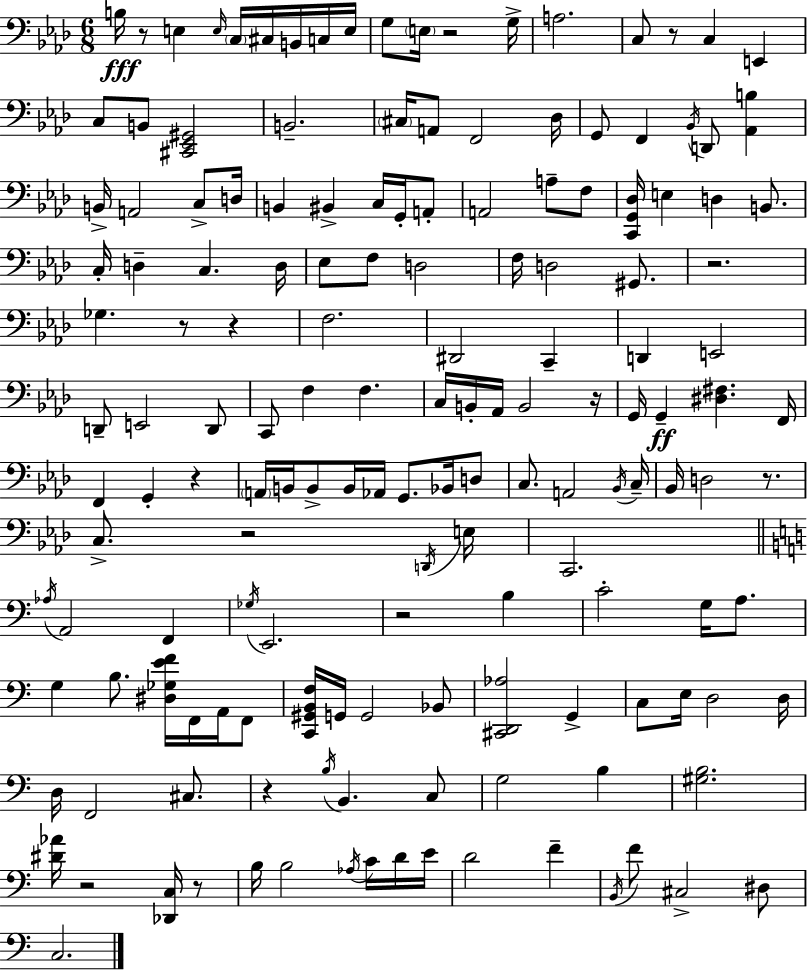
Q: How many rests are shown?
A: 14